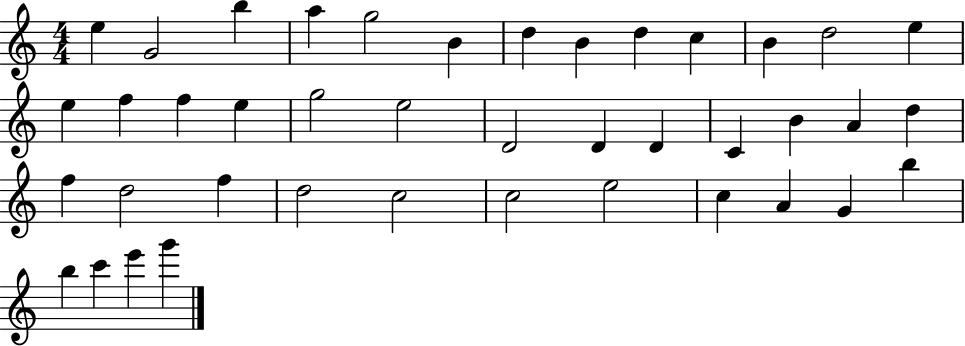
E5/q G4/h B5/q A5/q G5/h B4/q D5/q B4/q D5/q C5/q B4/q D5/h E5/q E5/q F5/q F5/q E5/q G5/h E5/h D4/h D4/q D4/q C4/q B4/q A4/q D5/q F5/q D5/h F5/q D5/h C5/h C5/h E5/h C5/q A4/q G4/q B5/q B5/q C6/q E6/q G6/q